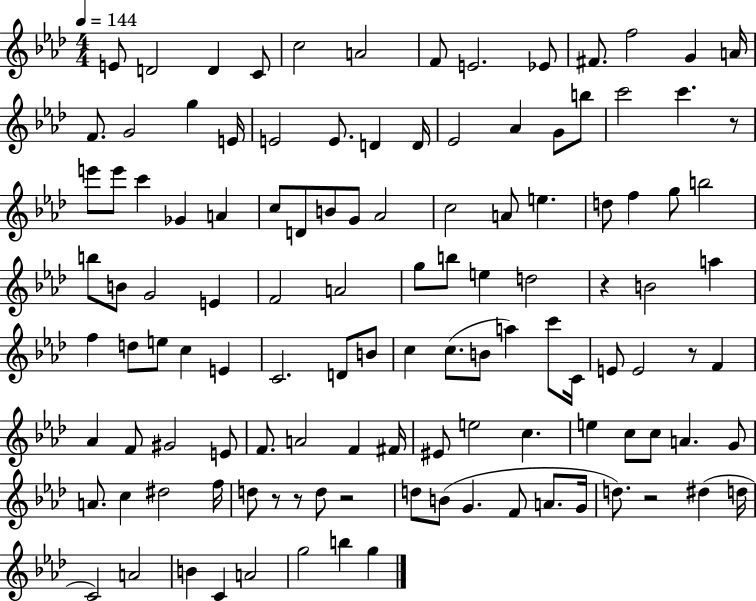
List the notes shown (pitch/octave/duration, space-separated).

E4/e D4/h D4/q C4/e C5/h A4/h F4/e E4/h. Eb4/e F#4/e. F5/h G4/q A4/s F4/e. G4/h G5/q E4/s E4/h E4/e. D4/q D4/s Eb4/h Ab4/q G4/e B5/e C6/h C6/q. R/e E6/e E6/e C6/q Gb4/q A4/q C5/e D4/e B4/e G4/e Ab4/h C5/h A4/e E5/q. D5/e F5/q G5/e B5/h B5/e B4/e G4/h E4/q F4/h A4/h G5/e B5/e E5/q D5/h R/q B4/h A5/q F5/q D5/e E5/e C5/q E4/q C4/h. D4/e B4/e C5/q C5/e. B4/e A5/q C6/e C4/s E4/e E4/h R/e F4/q Ab4/q F4/e G#4/h E4/e F4/e. A4/h F4/q F#4/s E#4/e E5/h C5/q. E5/q C5/e C5/e A4/q. G4/e A4/e. C5/q D#5/h F5/s D5/e R/e R/e D5/e R/h D5/e B4/e G4/q. F4/e A4/e. G4/s D5/e. R/h D#5/q D5/s C4/h A4/h B4/q C4/q A4/h G5/h B5/q G5/q